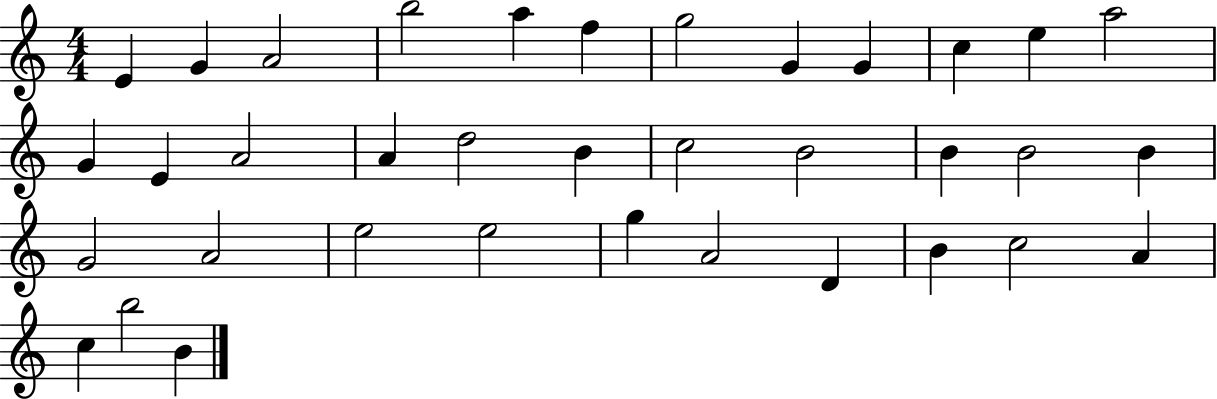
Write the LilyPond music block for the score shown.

{
  \clef treble
  \numericTimeSignature
  \time 4/4
  \key c \major
  e'4 g'4 a'2 | b''2 a''4 f''4 | g''2 g'4 g'4 | c''4 e''4 a''2 | \break g'4 e'4 a'2 | a'4 d''2 b'4 | c''2 b'2 | b'4 b'2 b'4 | \break g'2 a'2 | e''2 e''2 | g''4 a'2 d'4 | b'4 c''2 a'4 | \break c''4 b''2 b'4 | \bar "|."
}